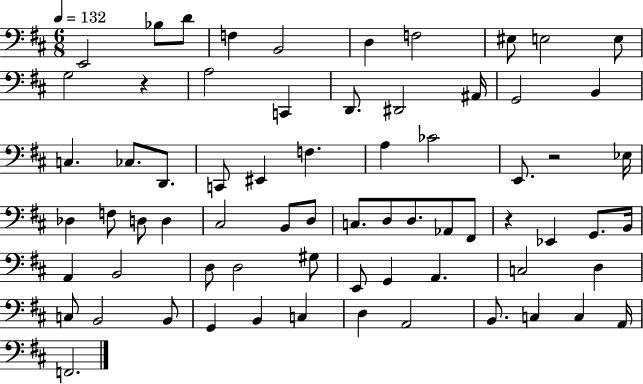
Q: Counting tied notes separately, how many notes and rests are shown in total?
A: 69